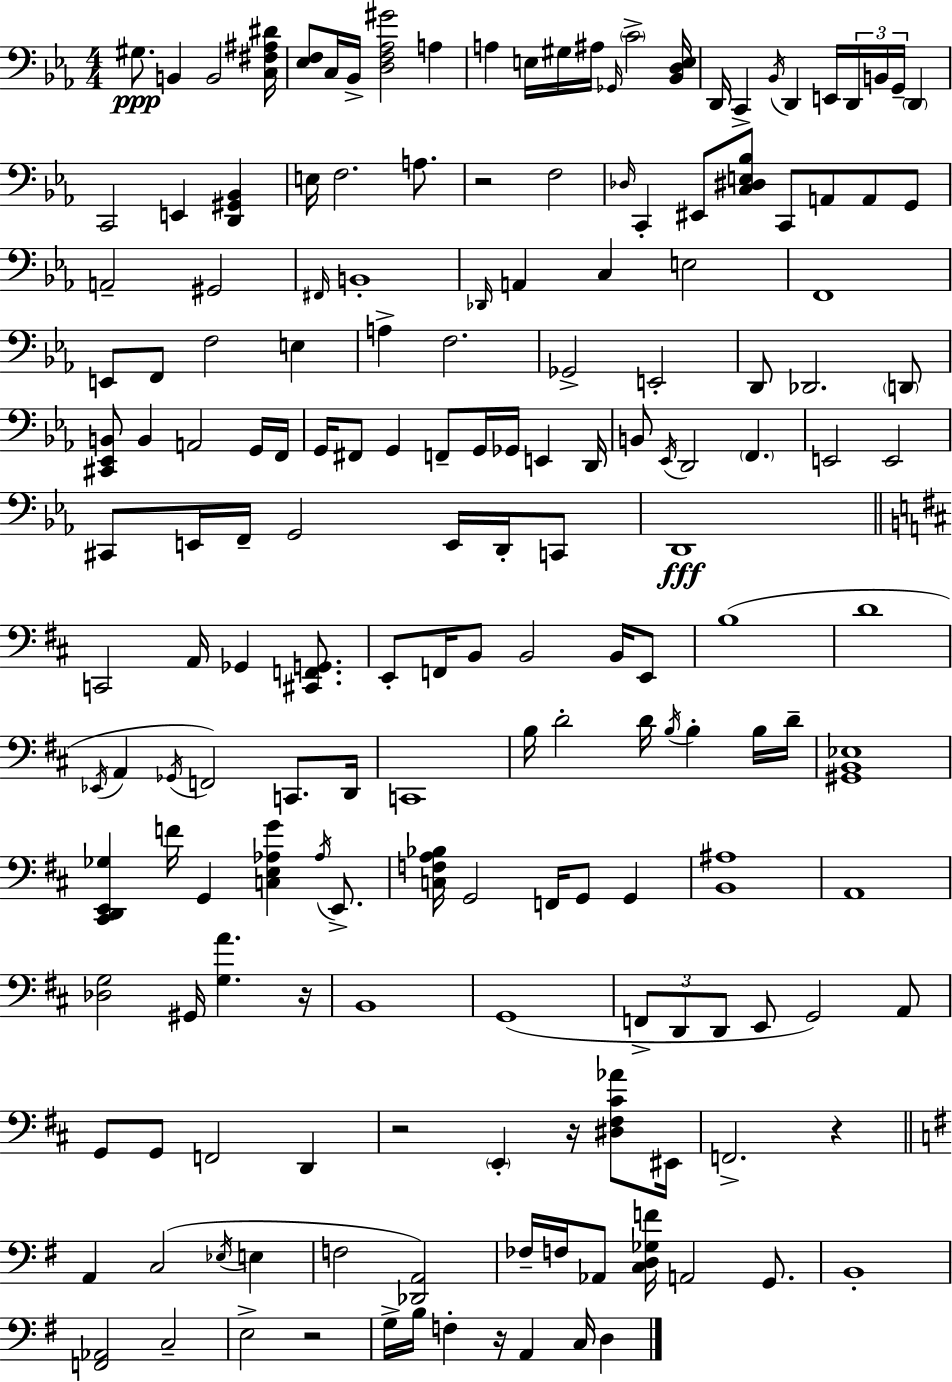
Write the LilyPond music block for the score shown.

{
  \clef bass
  \numericTimeSignature
  \time 4/4
  \key ees \major
  gis8.\ppp b,4 b,2 <c fis ais dis'>16 | <ees f>8 c16 bes,16-> <d f aes gis'>2 a4 | a4 e16 gis16 ais16 \grace { ges,16 } \parenthesize c'2-> <bes, d e>16 | d,16 c,4-> \acciaccatura { bes,16 } d,4 e,16 \tuplet 3/2 { d,16 b,16 g,16-- } \parenthesize d,4 | \break c,2 e,4 <d, gis, bes,>4 | e16 f2. a8. | r2 f2 | \grace { des16 } c,4-. eis,8 <c dis e bes>8 c,8 a,8 a,8 g,8 | \break a,2-- gis,2 | \grace { fis,16 } b,1-. | \grace { des,16 } a,4 c4 e2 | f,1 | \break e,8 f,8 f2 e4 | a4-> f2. | ges,2-> e,2-. | d,8 des,2. \parenthesize d,8 | \break <cis, ees, b,>8 b,4 a,2 g,16 f,16 | g,16 fis,8 g,4 f,8-- g,16 ges,16 e,4 d,16 | b,8 \acciaccatura { ees,16 } d,2 \parenthesize f,4. | e,2 e,2 | \break cis,8 e,16 f,16-- g,2 e,16 d,16-. c,8 | d,1\fff | \bar "||" \break \key b \minor c,2 a,16 ges,4 <cis, f, g,>8. | e,8-. f,16 b,8 b,2 b,16 e,8 | b1( | d'1 | \break \acciaccatura { ees,16 } a,4 \acciaccatura { ges,16 }) f,2 c,8. d,16 | c,1 | b16 d'2-. d'16 \acciaccatura { b16 } b4-. b16 d'16-- | <gis, b, ees>1 | \break <cis, d, e, ges>4 f'16 g,4 <c e aes g'>4 \acciaccatura { aes16 } e,8.-> | <c f a bes>16 g,2 f,16 g,8 g,4 | <b, ais>1 | a,1 | \break <des g>2 gis,16 <g a'>4. r16 | b,1 | g,1( | \tuplet 3/2 { f,8-> d,8 d,8 } e,8 g,2) a,8 | \break g,8 g,8 f,2 d,4 | r2 \parenthesize e,4-. r16 <dis fis cis' aes'>8 eis,16 | f,2.-> r4 | \bar "||" \break \key g \major a,4 c2( \acciaccatura { ees16 } e4 | f2 <des, a,>2) | fes16-- f16 aes,8 <c d ges f'>16 a,2 g,8. | b,1-. | \break <f, aes,>2 c2-- | e2-> r2 | g16-> b16 f4-. r16 a,4 c16 d4 | \bar "|."
}